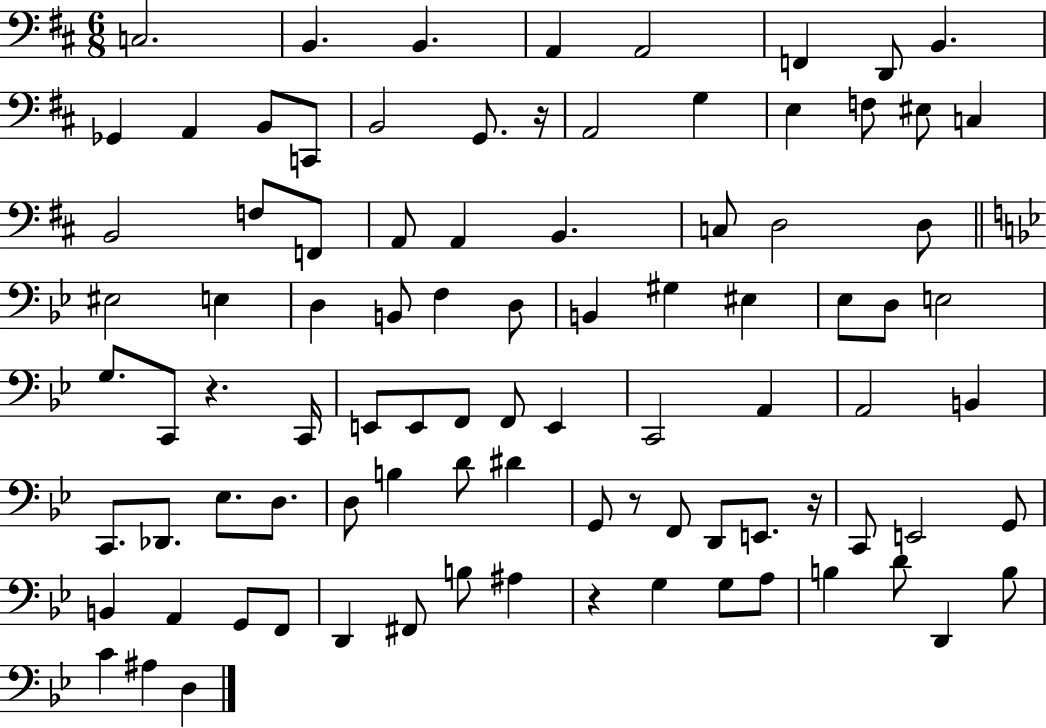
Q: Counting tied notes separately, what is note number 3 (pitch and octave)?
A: B2